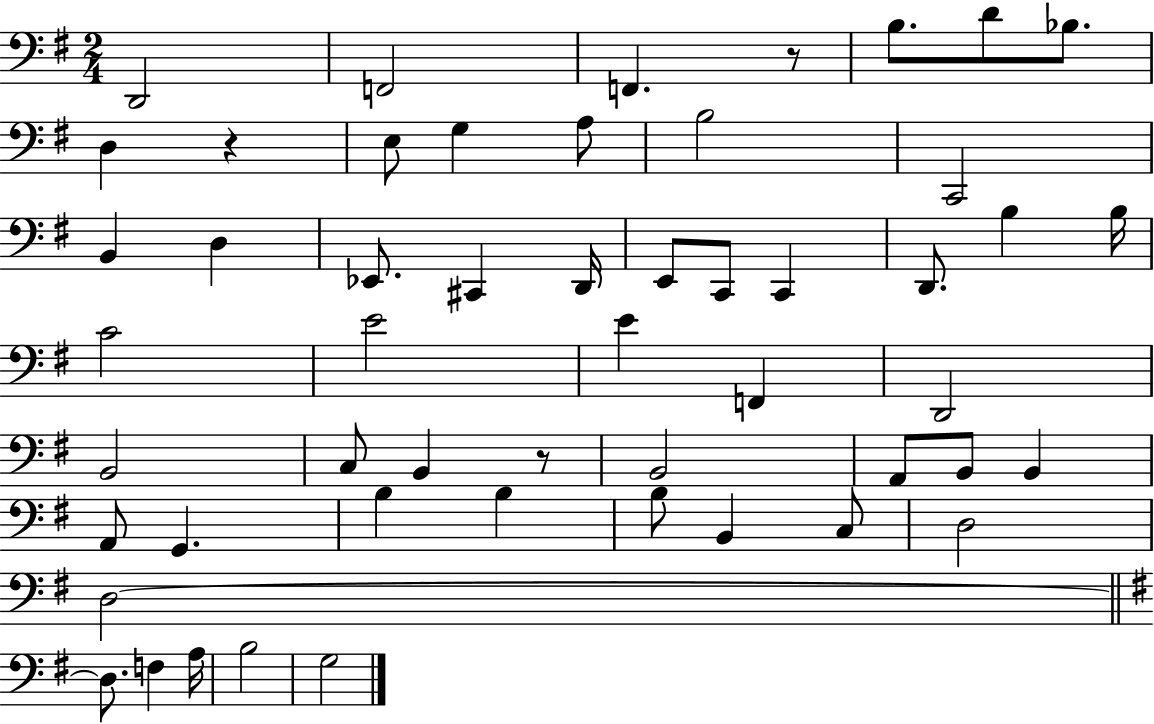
D2/h F2/h F2/q. R/e B3/e. D4/e Bb3/e. D3/q R/q E3/e G3/q A3/e B3/h C2/h B2/q D3/q Eb2/e. C#2/q D2/s E2/e C2/e C2/q D2/e. B3/q B3/s C4/h E4/h E4/q F2/q D2/h B2/h C3/e B2/q R/e B2/h A2/e B2/e B2/q A2/e G2/q. B3/q B3/q B3/e B2/q C3/e D3/h D3/h D3/e. F3/q A3/s B3/h G3/h